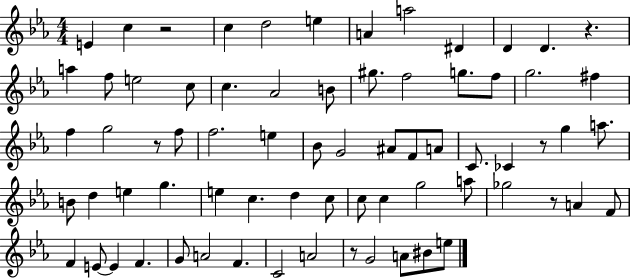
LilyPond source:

{
  \clef treble
  \numericTimeSignature
  \time 4/4
  \key ees \major
  e'4 c''4 r2 | c''4 d''2 e''4 | a'4 a''2 dis'4 | d'4 d'4. r4. | \break a''4 f''8 e''2 c''8 | c''4. aes'2 b'8 | gis''8. f''2 g''8. f''8 | g''2. fis''4 | \break f''4 g''2 r8 f''8 | f''2. e''4 | bes'8 g'2 ais'8 f'8 a'8 | c'8. ces'4 r8 g''4 a''8. | \break b'8 d''4 e''4 g''4. | e''4 c''4. d''4 c''8 | c''8 c''4 g''2 a''8 | ges''2 r8 a'4 f'8 | \break f'4 e'8~ e'4 f'4. | g'8 a'2 f'4. | c'2 a'2 | r8 g'2 a'8 bis'8 e''8 | \break \bar "|."
}